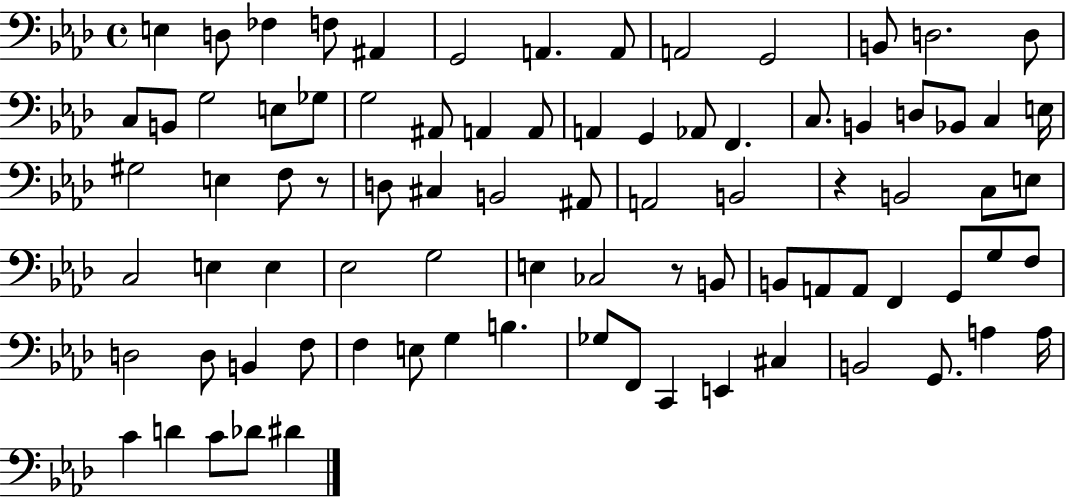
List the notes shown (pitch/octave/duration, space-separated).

E3/q D3/e Fb3/q F3/e A#2/q G2/h A2/q. A2/e A2/h G2/h B2/e D3/h. D3/e C3/e B2/e G3/h E3/e Gb3/e G3/h A#2/e A2/q A2/e A2/q G2/q Ab2/e F2/q. C3/e. B2/q D3/e Bb2/e C3/q E3/s G#3/h E3/q F3/e R/e D3/e C#3/q B2/h A#2/e A2/h B2/h R/q B2/h C3/e E3/e C3/h E3/q E3/q Eb3/h G3/h E3/q Cb3/h R/e B2/e B2/e A2/e A2/e F2/q G2/e G3/e F3/e D3/h D3/e B2/q F3/e F3/q E3/e G3/q B3/q. Gb3/e F2/e C2/q E2/q C#3/q B2/h G2/e. A3/q A3/s C4/q D4/q C4/e Db4/e D#4/q